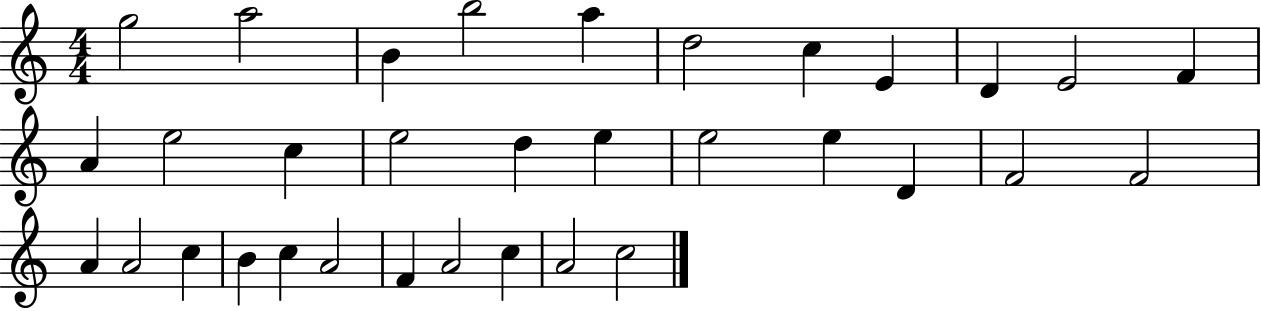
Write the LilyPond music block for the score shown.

{
  \clef treble
  \numericTimeSignature
  \time 4/4
  \key c \major
  g''2 a''2 | b'4 b''2 a''4 | d''2 c''4 e'4 | d'4 e'2 f'4 | \break a'4 e''2 c''4 | e''2 d''4 e''4 | e''2 e''4 d'4 | f'2 f'2 | \break a'4 a'2 c''4 | b'4 c''4 a'2 | f'4 a'2 c''4 | a'2 c''2 | \break \bar "|."
}